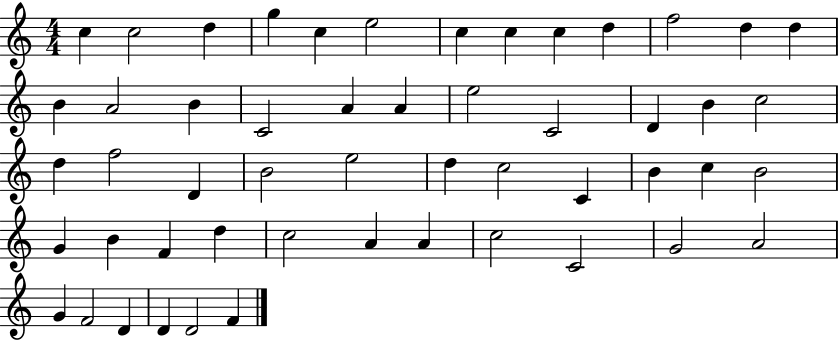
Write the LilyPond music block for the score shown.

{
  \clef treble
  \numericTimeSignature
  \time 4/4
  \key c \major
  c''4 c''2 d''4 | g''4 c''4 e''2 | c''4 c''4 c''4 d''4 | f''2 d''4 d''4 | \break b'4 a'2 b'4 | c'2 a'4 a'4 | e''2 c'2 | d'4 b'4 c''2 | \break d''4 f''2 d'4 | b'2 e''2 | d''4 c''2 c'4 | b'4 c''4 b'2 | \break g'4 b'4 f'4 d''4 | c''2 a'4 a'4 | c''2 c'2 | g'2 a'2 | \break g'4 f'2 d'4 | d'4 d'2 f'4 | \bar "|."
}